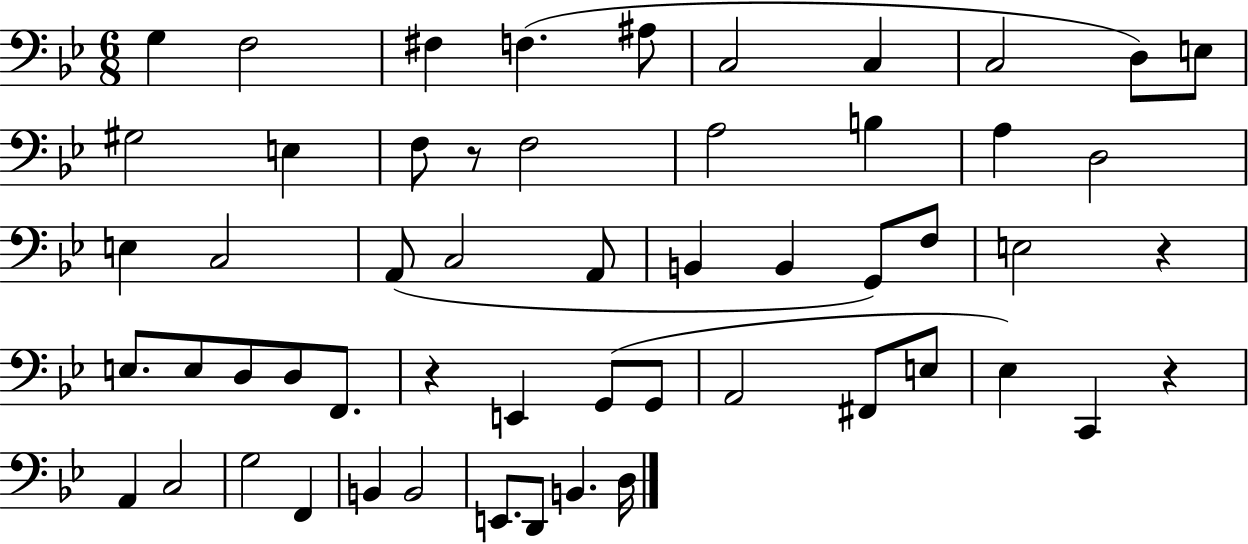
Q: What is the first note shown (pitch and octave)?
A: G3